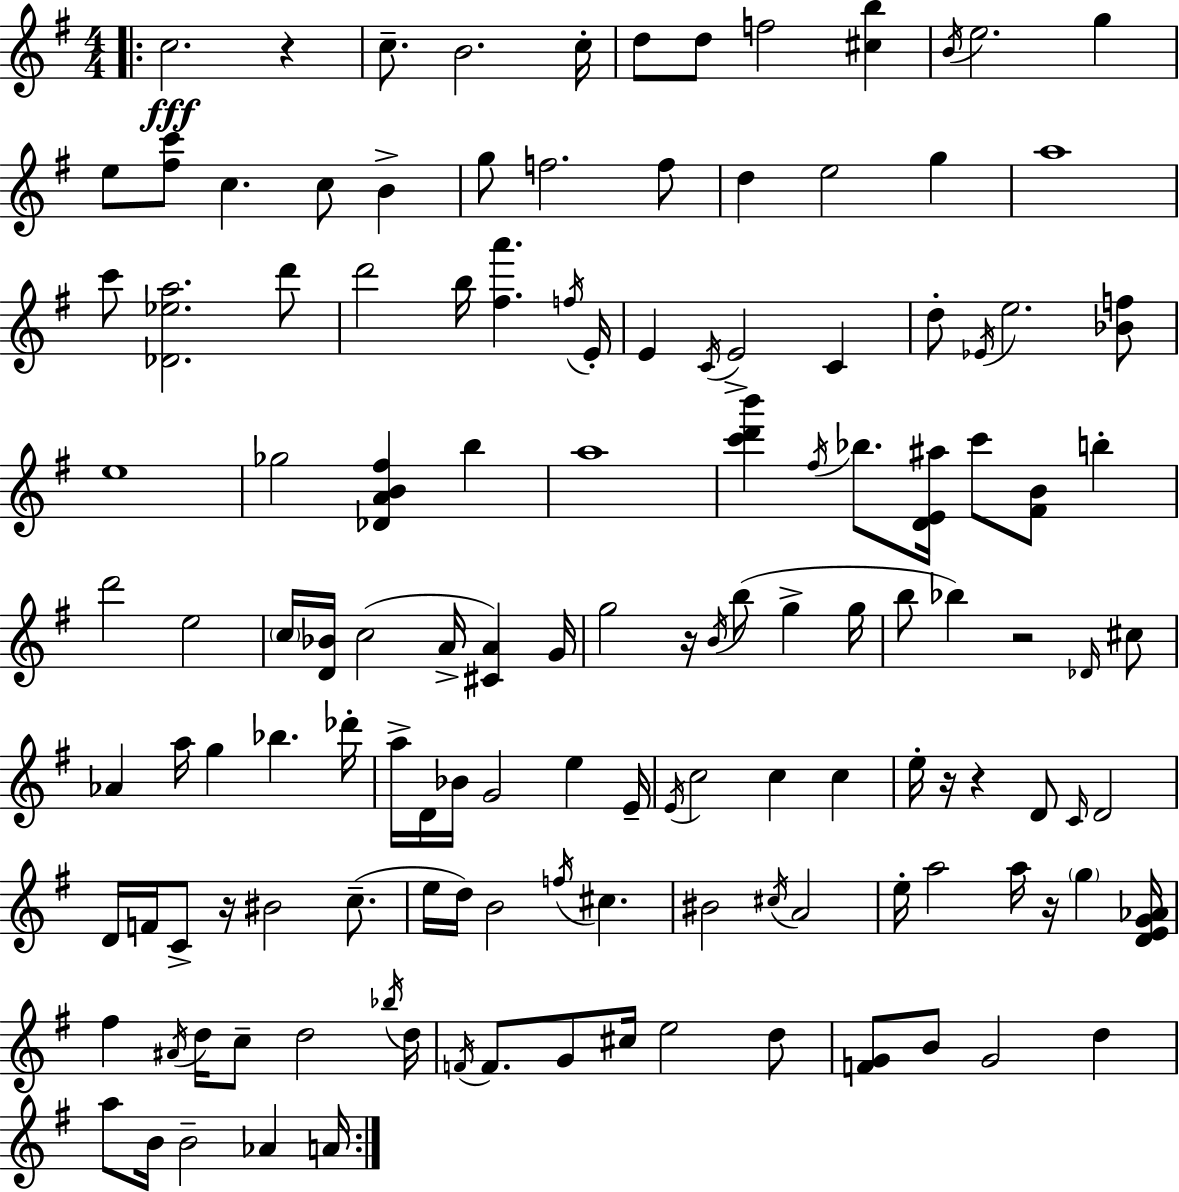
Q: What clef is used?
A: treble